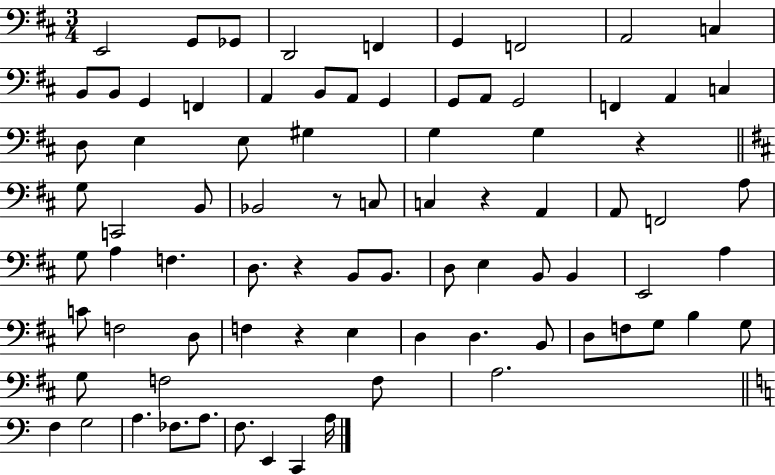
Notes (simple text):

E2/h G2/e Gb2/e D2/h F2/q G2/q F2/h A2/h C3/q B2/e B2/e G2/q F2/q A2/q B2/e A2/e G2/q G2/e A2/e G2/h F2/q A2/q C3/q D3/e E3/q E3/e G#3/q G3/q G3/q R/q G3/e C2/h B2/e Bb2/h R/e C3/e C3/q R/q A2/q A2/e F2/h A3/e G3/e A3/q F3/q. D3/e. R/q B2/e B2/e. D3/e E3/q B2/e B2/q E2/h A3/q C4/e F3/h D3/e F3/q R/q E3/q D3/q D3/q. B2/e D3/e F3/e G3/e B3/q G3/e G3/e F3/h F3/e A3/h. F3/q G3/h A3/q. Fb3/e. A3/e. F3/e. E2/q C2/q A3/s